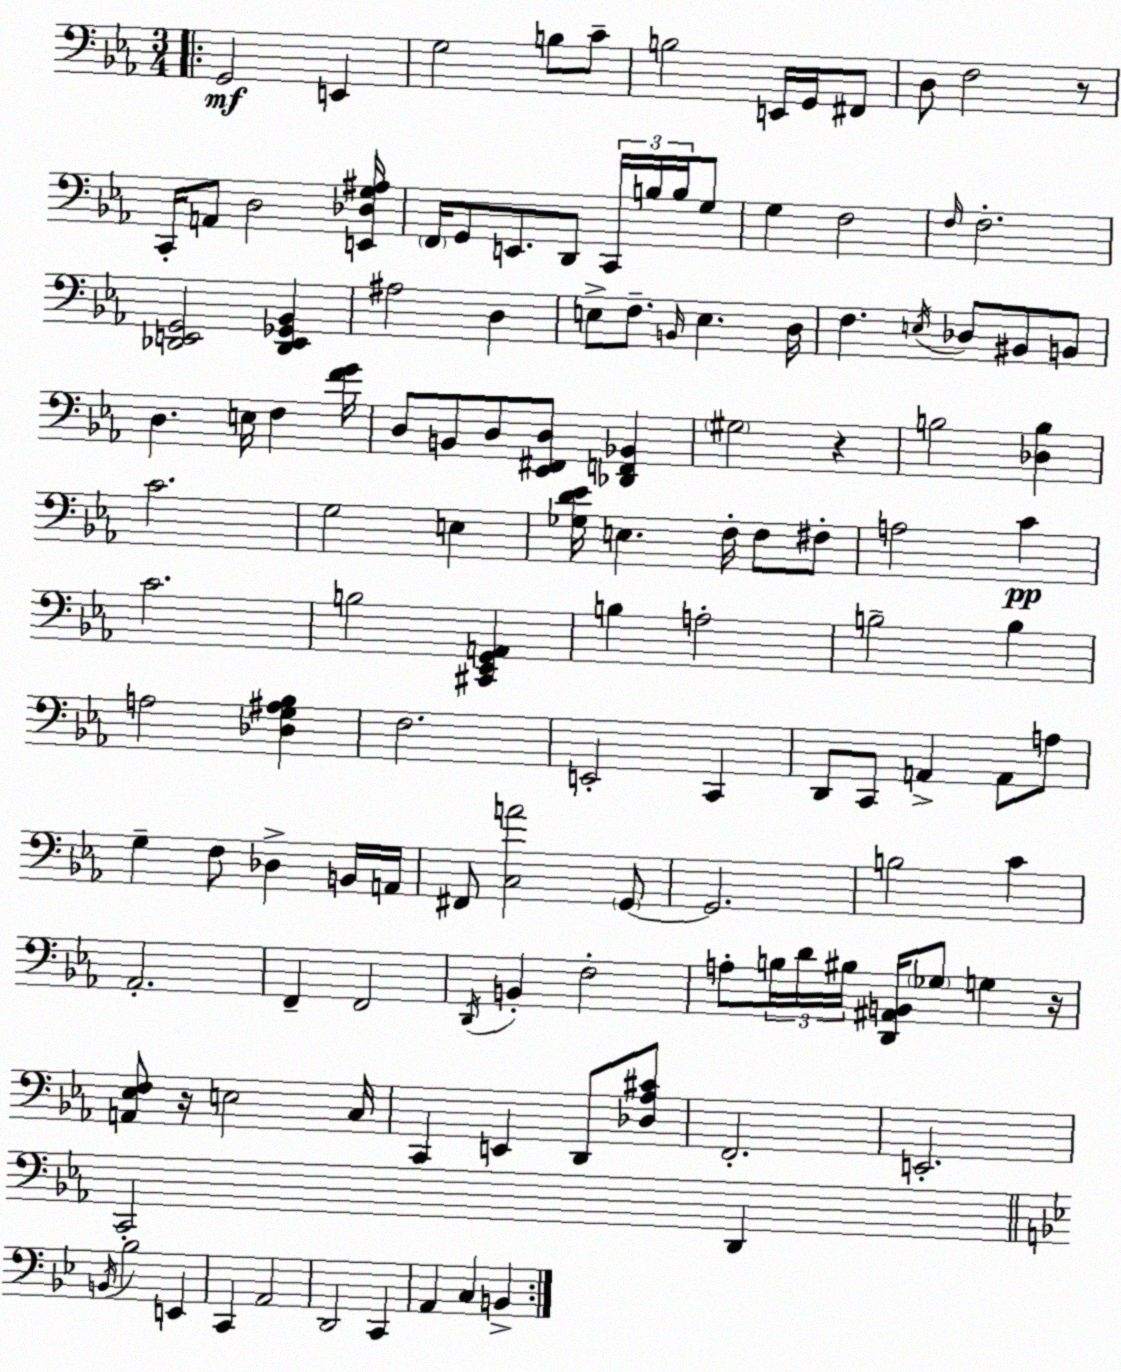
X:1
T:
M:3/4
L:1/8
K:Cm clef=bass
|: !mf!G,,4 =E,,2 | G,4 =B, !tenuto!C | =B,4 =E,,/2 G,,/2 ^F,, | D, F,4 z |
.C,,/2 =A,, D,4 [=E,,_D,G,^A,]/2 | F,,/2 G,, =E,,3/2 D,, (3C,,/2 =B,/2 =B,/2 G, | G,2 F,4 | {F,/2} .F,6 |
[_D,,=E,,G,,]4 [_D,,=E,,_G,,B,,]2 | ^A,4 D,2 | !accent!=E, !tenuto!F,3/2 {=B,,/2} =E,3 D,/2 | F,3 {/=E,/2} _D, ^B,, =B,, |
D,3 =E,/2 F,2 [FG]/2 | D, =B,, D, [E,,^F,,D,] [_D,,=F,,_B,,]2 | ^G,4 z2 | =B,4 [_D,=B,]2 |
C6 | G,4 =E,2 | [_G,DE]/2 =E,3 .F,/2 F, .^F, | =A,4 !pp!C2 |
C6 | =B,4 [^C,,E,,G,,=A,,]2 | =B,2 .=A,4 | !tenuto!=B,4 =B,2 |
=A,4 [_D,G,^A,B,]2 | F,6 | .=E,,4 C,,2 | D,, C,, !accent!=A,,2 =A,, =A, |
!tenuto!G,2 F, !accent!_D,2 =B,,/2 =A,,/2 | ^F,, [C,=A]4 G,,- | G,,6 | =B,4 C2 |
.A,,6 | !tenuto!F,,2 F,,4 | {/D,,/2} .=B,,2 .F,4 | .=A, (3=B,/2 D/2 ^B,/2 [D,,^A,,=B,,]/2 _G, =G,2 z/2 |
[=A,,E,F,] z/2 =E,4 C,/2 | C,,2 =E,,2 D,, [_D,A,^C] | .F,,6 | .=E,,6 |
.C,,4 D,,2 ||
K:Gm clef=bass
{/=B,,/2} _B,4 =E,,2 | C,,2 A,,4 | D,,4 C,,2 | A,,2 C,2 !accent!=B,,2 :|